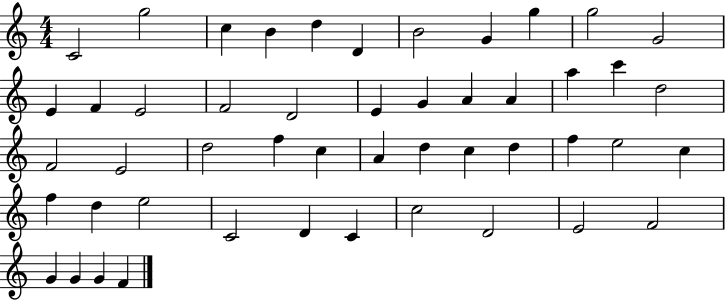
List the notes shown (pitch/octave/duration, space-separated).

C4/h G5/h C5/q B4/q D5/q D4/q B4/h G4/q G5/q G5/h G4/h E4/q F4/q E4/h F4/h D4/h E4/q G4/q A4/q A4/q A5/q C6/q D5/h F4/h E4/h D5/h F5/q C5/q A4/q D5/q C5/q D5/q F5/q E5/h C5/q F5/q D5/q E5/h C4/h D4/q C4/q C5/h D4/h E4/h F4/h G4/q G4/q G4/q F4/q